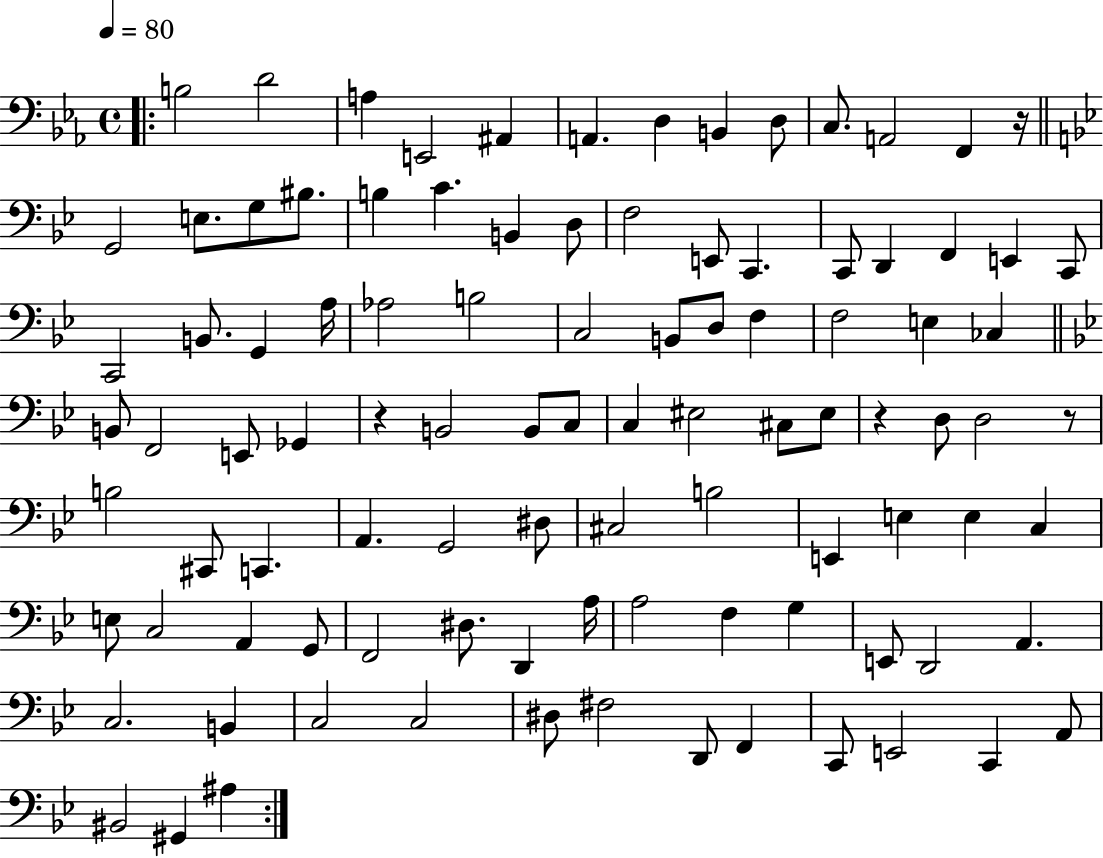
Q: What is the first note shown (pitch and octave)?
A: B3